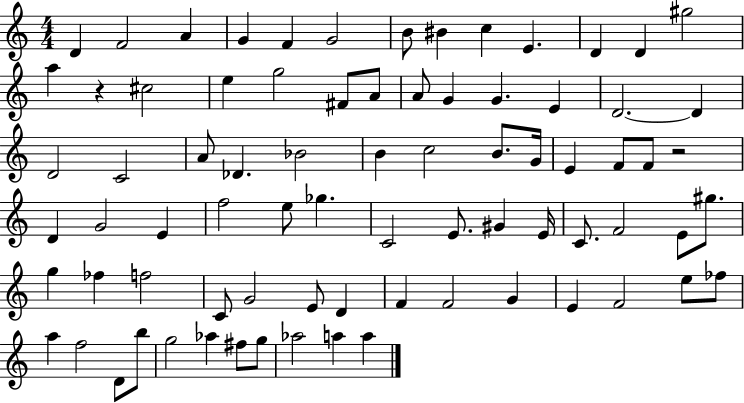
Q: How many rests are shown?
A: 2